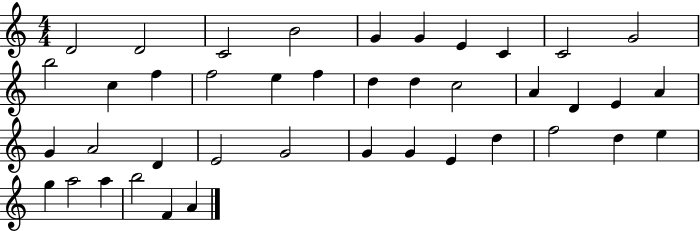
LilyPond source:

{
  \clef treble
  \numericTimeSignature
  \time 4/4
  \key c \major
  d'2 d'2 | c'2 b'2 | g'4 g'4 e'4 c'4 | c'2 g'2 | \break b''2 c''4 f''4 | f''2 e''4 f''4 | d''4 d''4 c''2 | a'4 d'4 e'4 a'4 | \break g'4 a'2 d'4 | e'2 g'2 | g'4 g'4 e'4 d''4 | f''2 d''4 e''4 | \break g''4 a''2 a''4 | b''2 f'4 a'4 | \bar "|."
}